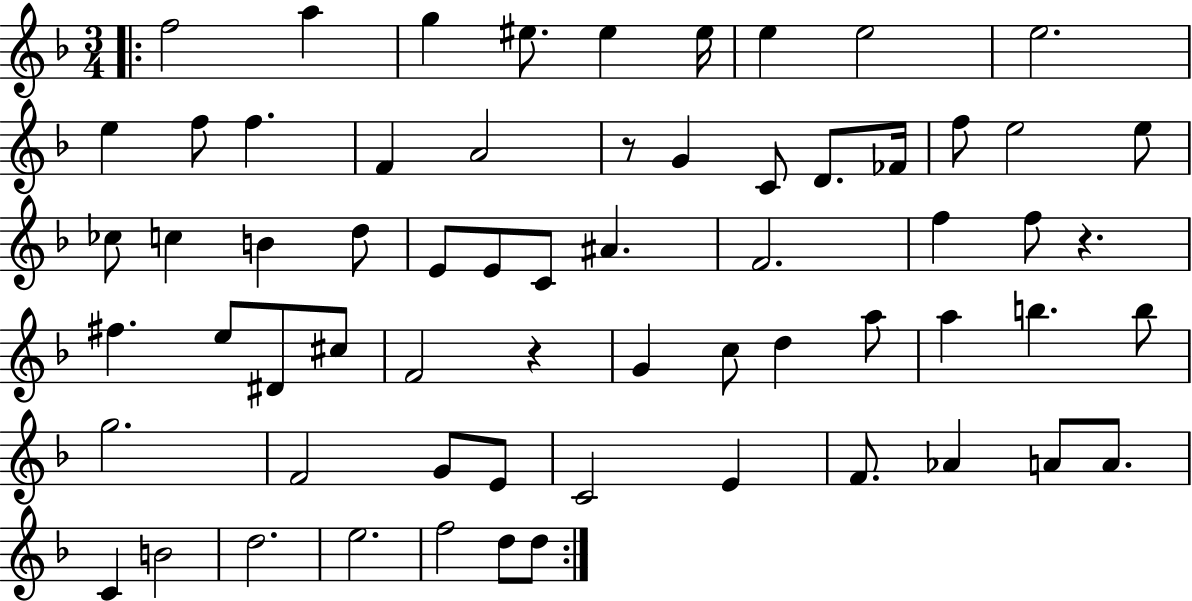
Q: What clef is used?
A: treble